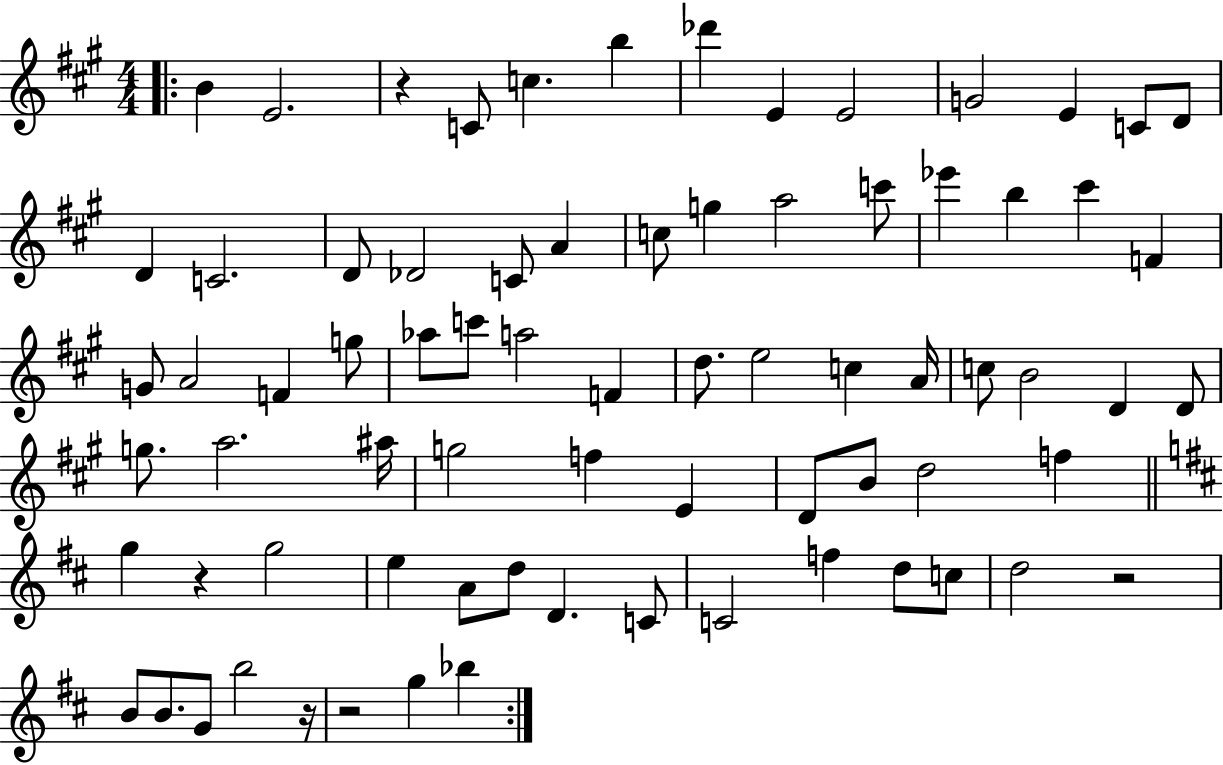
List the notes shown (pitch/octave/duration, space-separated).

B4/q E4/h. R/q C4/e C5/q. B5/q Db6/q E4/q E4/h G4/h E4/q C4/e D4/e D4/q C4/h. D4/e Db4/h C4/e A4/q C5/e G5/q A5/h C6/e Eb6/q B5/q C#6/q F4/q G4/e A4/h F4/q G5/e Ab5/e C6/e A5/h F4/q D5/e. E5/h C5/q A4/s C5/e B4/h D4/q D4/e G5/e. A5/h. A#5/s G5/h F5/q E4/q D4/e B4/e D5/h F5/q G5/q R/q G5/h E5/q A4/e D5/e D4/q. C4/e C4/h F5/q D5/e C5/e D5/h R/h B4/e B4/e. G4/e B5/h R/s R/h G5/q Bb5/q